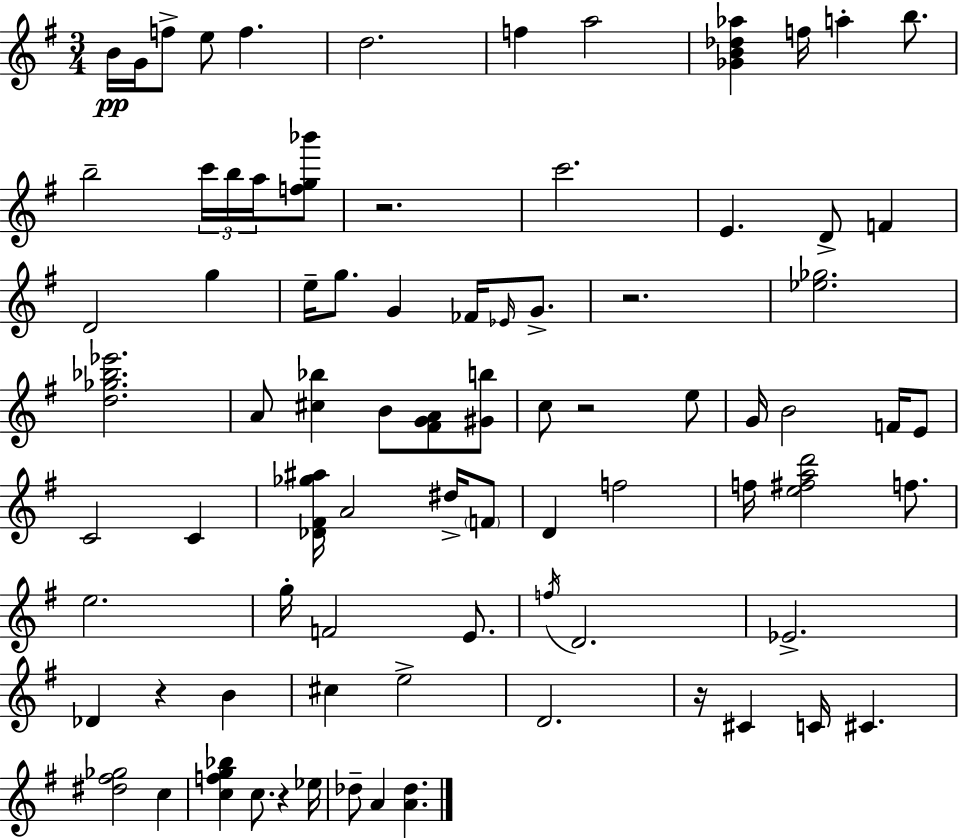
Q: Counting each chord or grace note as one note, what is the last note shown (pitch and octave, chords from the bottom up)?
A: [A4,Db5]